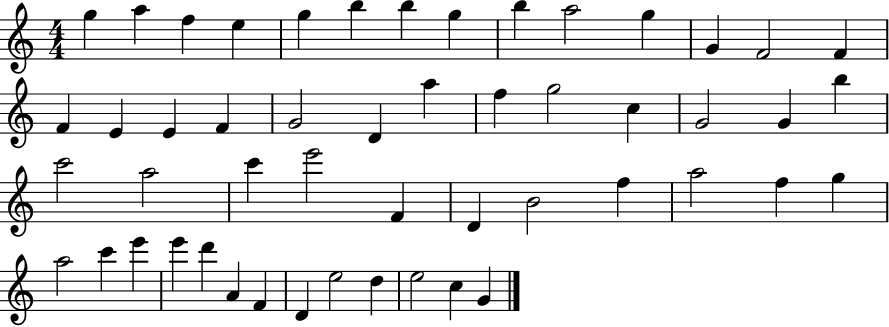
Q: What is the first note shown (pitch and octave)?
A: G5